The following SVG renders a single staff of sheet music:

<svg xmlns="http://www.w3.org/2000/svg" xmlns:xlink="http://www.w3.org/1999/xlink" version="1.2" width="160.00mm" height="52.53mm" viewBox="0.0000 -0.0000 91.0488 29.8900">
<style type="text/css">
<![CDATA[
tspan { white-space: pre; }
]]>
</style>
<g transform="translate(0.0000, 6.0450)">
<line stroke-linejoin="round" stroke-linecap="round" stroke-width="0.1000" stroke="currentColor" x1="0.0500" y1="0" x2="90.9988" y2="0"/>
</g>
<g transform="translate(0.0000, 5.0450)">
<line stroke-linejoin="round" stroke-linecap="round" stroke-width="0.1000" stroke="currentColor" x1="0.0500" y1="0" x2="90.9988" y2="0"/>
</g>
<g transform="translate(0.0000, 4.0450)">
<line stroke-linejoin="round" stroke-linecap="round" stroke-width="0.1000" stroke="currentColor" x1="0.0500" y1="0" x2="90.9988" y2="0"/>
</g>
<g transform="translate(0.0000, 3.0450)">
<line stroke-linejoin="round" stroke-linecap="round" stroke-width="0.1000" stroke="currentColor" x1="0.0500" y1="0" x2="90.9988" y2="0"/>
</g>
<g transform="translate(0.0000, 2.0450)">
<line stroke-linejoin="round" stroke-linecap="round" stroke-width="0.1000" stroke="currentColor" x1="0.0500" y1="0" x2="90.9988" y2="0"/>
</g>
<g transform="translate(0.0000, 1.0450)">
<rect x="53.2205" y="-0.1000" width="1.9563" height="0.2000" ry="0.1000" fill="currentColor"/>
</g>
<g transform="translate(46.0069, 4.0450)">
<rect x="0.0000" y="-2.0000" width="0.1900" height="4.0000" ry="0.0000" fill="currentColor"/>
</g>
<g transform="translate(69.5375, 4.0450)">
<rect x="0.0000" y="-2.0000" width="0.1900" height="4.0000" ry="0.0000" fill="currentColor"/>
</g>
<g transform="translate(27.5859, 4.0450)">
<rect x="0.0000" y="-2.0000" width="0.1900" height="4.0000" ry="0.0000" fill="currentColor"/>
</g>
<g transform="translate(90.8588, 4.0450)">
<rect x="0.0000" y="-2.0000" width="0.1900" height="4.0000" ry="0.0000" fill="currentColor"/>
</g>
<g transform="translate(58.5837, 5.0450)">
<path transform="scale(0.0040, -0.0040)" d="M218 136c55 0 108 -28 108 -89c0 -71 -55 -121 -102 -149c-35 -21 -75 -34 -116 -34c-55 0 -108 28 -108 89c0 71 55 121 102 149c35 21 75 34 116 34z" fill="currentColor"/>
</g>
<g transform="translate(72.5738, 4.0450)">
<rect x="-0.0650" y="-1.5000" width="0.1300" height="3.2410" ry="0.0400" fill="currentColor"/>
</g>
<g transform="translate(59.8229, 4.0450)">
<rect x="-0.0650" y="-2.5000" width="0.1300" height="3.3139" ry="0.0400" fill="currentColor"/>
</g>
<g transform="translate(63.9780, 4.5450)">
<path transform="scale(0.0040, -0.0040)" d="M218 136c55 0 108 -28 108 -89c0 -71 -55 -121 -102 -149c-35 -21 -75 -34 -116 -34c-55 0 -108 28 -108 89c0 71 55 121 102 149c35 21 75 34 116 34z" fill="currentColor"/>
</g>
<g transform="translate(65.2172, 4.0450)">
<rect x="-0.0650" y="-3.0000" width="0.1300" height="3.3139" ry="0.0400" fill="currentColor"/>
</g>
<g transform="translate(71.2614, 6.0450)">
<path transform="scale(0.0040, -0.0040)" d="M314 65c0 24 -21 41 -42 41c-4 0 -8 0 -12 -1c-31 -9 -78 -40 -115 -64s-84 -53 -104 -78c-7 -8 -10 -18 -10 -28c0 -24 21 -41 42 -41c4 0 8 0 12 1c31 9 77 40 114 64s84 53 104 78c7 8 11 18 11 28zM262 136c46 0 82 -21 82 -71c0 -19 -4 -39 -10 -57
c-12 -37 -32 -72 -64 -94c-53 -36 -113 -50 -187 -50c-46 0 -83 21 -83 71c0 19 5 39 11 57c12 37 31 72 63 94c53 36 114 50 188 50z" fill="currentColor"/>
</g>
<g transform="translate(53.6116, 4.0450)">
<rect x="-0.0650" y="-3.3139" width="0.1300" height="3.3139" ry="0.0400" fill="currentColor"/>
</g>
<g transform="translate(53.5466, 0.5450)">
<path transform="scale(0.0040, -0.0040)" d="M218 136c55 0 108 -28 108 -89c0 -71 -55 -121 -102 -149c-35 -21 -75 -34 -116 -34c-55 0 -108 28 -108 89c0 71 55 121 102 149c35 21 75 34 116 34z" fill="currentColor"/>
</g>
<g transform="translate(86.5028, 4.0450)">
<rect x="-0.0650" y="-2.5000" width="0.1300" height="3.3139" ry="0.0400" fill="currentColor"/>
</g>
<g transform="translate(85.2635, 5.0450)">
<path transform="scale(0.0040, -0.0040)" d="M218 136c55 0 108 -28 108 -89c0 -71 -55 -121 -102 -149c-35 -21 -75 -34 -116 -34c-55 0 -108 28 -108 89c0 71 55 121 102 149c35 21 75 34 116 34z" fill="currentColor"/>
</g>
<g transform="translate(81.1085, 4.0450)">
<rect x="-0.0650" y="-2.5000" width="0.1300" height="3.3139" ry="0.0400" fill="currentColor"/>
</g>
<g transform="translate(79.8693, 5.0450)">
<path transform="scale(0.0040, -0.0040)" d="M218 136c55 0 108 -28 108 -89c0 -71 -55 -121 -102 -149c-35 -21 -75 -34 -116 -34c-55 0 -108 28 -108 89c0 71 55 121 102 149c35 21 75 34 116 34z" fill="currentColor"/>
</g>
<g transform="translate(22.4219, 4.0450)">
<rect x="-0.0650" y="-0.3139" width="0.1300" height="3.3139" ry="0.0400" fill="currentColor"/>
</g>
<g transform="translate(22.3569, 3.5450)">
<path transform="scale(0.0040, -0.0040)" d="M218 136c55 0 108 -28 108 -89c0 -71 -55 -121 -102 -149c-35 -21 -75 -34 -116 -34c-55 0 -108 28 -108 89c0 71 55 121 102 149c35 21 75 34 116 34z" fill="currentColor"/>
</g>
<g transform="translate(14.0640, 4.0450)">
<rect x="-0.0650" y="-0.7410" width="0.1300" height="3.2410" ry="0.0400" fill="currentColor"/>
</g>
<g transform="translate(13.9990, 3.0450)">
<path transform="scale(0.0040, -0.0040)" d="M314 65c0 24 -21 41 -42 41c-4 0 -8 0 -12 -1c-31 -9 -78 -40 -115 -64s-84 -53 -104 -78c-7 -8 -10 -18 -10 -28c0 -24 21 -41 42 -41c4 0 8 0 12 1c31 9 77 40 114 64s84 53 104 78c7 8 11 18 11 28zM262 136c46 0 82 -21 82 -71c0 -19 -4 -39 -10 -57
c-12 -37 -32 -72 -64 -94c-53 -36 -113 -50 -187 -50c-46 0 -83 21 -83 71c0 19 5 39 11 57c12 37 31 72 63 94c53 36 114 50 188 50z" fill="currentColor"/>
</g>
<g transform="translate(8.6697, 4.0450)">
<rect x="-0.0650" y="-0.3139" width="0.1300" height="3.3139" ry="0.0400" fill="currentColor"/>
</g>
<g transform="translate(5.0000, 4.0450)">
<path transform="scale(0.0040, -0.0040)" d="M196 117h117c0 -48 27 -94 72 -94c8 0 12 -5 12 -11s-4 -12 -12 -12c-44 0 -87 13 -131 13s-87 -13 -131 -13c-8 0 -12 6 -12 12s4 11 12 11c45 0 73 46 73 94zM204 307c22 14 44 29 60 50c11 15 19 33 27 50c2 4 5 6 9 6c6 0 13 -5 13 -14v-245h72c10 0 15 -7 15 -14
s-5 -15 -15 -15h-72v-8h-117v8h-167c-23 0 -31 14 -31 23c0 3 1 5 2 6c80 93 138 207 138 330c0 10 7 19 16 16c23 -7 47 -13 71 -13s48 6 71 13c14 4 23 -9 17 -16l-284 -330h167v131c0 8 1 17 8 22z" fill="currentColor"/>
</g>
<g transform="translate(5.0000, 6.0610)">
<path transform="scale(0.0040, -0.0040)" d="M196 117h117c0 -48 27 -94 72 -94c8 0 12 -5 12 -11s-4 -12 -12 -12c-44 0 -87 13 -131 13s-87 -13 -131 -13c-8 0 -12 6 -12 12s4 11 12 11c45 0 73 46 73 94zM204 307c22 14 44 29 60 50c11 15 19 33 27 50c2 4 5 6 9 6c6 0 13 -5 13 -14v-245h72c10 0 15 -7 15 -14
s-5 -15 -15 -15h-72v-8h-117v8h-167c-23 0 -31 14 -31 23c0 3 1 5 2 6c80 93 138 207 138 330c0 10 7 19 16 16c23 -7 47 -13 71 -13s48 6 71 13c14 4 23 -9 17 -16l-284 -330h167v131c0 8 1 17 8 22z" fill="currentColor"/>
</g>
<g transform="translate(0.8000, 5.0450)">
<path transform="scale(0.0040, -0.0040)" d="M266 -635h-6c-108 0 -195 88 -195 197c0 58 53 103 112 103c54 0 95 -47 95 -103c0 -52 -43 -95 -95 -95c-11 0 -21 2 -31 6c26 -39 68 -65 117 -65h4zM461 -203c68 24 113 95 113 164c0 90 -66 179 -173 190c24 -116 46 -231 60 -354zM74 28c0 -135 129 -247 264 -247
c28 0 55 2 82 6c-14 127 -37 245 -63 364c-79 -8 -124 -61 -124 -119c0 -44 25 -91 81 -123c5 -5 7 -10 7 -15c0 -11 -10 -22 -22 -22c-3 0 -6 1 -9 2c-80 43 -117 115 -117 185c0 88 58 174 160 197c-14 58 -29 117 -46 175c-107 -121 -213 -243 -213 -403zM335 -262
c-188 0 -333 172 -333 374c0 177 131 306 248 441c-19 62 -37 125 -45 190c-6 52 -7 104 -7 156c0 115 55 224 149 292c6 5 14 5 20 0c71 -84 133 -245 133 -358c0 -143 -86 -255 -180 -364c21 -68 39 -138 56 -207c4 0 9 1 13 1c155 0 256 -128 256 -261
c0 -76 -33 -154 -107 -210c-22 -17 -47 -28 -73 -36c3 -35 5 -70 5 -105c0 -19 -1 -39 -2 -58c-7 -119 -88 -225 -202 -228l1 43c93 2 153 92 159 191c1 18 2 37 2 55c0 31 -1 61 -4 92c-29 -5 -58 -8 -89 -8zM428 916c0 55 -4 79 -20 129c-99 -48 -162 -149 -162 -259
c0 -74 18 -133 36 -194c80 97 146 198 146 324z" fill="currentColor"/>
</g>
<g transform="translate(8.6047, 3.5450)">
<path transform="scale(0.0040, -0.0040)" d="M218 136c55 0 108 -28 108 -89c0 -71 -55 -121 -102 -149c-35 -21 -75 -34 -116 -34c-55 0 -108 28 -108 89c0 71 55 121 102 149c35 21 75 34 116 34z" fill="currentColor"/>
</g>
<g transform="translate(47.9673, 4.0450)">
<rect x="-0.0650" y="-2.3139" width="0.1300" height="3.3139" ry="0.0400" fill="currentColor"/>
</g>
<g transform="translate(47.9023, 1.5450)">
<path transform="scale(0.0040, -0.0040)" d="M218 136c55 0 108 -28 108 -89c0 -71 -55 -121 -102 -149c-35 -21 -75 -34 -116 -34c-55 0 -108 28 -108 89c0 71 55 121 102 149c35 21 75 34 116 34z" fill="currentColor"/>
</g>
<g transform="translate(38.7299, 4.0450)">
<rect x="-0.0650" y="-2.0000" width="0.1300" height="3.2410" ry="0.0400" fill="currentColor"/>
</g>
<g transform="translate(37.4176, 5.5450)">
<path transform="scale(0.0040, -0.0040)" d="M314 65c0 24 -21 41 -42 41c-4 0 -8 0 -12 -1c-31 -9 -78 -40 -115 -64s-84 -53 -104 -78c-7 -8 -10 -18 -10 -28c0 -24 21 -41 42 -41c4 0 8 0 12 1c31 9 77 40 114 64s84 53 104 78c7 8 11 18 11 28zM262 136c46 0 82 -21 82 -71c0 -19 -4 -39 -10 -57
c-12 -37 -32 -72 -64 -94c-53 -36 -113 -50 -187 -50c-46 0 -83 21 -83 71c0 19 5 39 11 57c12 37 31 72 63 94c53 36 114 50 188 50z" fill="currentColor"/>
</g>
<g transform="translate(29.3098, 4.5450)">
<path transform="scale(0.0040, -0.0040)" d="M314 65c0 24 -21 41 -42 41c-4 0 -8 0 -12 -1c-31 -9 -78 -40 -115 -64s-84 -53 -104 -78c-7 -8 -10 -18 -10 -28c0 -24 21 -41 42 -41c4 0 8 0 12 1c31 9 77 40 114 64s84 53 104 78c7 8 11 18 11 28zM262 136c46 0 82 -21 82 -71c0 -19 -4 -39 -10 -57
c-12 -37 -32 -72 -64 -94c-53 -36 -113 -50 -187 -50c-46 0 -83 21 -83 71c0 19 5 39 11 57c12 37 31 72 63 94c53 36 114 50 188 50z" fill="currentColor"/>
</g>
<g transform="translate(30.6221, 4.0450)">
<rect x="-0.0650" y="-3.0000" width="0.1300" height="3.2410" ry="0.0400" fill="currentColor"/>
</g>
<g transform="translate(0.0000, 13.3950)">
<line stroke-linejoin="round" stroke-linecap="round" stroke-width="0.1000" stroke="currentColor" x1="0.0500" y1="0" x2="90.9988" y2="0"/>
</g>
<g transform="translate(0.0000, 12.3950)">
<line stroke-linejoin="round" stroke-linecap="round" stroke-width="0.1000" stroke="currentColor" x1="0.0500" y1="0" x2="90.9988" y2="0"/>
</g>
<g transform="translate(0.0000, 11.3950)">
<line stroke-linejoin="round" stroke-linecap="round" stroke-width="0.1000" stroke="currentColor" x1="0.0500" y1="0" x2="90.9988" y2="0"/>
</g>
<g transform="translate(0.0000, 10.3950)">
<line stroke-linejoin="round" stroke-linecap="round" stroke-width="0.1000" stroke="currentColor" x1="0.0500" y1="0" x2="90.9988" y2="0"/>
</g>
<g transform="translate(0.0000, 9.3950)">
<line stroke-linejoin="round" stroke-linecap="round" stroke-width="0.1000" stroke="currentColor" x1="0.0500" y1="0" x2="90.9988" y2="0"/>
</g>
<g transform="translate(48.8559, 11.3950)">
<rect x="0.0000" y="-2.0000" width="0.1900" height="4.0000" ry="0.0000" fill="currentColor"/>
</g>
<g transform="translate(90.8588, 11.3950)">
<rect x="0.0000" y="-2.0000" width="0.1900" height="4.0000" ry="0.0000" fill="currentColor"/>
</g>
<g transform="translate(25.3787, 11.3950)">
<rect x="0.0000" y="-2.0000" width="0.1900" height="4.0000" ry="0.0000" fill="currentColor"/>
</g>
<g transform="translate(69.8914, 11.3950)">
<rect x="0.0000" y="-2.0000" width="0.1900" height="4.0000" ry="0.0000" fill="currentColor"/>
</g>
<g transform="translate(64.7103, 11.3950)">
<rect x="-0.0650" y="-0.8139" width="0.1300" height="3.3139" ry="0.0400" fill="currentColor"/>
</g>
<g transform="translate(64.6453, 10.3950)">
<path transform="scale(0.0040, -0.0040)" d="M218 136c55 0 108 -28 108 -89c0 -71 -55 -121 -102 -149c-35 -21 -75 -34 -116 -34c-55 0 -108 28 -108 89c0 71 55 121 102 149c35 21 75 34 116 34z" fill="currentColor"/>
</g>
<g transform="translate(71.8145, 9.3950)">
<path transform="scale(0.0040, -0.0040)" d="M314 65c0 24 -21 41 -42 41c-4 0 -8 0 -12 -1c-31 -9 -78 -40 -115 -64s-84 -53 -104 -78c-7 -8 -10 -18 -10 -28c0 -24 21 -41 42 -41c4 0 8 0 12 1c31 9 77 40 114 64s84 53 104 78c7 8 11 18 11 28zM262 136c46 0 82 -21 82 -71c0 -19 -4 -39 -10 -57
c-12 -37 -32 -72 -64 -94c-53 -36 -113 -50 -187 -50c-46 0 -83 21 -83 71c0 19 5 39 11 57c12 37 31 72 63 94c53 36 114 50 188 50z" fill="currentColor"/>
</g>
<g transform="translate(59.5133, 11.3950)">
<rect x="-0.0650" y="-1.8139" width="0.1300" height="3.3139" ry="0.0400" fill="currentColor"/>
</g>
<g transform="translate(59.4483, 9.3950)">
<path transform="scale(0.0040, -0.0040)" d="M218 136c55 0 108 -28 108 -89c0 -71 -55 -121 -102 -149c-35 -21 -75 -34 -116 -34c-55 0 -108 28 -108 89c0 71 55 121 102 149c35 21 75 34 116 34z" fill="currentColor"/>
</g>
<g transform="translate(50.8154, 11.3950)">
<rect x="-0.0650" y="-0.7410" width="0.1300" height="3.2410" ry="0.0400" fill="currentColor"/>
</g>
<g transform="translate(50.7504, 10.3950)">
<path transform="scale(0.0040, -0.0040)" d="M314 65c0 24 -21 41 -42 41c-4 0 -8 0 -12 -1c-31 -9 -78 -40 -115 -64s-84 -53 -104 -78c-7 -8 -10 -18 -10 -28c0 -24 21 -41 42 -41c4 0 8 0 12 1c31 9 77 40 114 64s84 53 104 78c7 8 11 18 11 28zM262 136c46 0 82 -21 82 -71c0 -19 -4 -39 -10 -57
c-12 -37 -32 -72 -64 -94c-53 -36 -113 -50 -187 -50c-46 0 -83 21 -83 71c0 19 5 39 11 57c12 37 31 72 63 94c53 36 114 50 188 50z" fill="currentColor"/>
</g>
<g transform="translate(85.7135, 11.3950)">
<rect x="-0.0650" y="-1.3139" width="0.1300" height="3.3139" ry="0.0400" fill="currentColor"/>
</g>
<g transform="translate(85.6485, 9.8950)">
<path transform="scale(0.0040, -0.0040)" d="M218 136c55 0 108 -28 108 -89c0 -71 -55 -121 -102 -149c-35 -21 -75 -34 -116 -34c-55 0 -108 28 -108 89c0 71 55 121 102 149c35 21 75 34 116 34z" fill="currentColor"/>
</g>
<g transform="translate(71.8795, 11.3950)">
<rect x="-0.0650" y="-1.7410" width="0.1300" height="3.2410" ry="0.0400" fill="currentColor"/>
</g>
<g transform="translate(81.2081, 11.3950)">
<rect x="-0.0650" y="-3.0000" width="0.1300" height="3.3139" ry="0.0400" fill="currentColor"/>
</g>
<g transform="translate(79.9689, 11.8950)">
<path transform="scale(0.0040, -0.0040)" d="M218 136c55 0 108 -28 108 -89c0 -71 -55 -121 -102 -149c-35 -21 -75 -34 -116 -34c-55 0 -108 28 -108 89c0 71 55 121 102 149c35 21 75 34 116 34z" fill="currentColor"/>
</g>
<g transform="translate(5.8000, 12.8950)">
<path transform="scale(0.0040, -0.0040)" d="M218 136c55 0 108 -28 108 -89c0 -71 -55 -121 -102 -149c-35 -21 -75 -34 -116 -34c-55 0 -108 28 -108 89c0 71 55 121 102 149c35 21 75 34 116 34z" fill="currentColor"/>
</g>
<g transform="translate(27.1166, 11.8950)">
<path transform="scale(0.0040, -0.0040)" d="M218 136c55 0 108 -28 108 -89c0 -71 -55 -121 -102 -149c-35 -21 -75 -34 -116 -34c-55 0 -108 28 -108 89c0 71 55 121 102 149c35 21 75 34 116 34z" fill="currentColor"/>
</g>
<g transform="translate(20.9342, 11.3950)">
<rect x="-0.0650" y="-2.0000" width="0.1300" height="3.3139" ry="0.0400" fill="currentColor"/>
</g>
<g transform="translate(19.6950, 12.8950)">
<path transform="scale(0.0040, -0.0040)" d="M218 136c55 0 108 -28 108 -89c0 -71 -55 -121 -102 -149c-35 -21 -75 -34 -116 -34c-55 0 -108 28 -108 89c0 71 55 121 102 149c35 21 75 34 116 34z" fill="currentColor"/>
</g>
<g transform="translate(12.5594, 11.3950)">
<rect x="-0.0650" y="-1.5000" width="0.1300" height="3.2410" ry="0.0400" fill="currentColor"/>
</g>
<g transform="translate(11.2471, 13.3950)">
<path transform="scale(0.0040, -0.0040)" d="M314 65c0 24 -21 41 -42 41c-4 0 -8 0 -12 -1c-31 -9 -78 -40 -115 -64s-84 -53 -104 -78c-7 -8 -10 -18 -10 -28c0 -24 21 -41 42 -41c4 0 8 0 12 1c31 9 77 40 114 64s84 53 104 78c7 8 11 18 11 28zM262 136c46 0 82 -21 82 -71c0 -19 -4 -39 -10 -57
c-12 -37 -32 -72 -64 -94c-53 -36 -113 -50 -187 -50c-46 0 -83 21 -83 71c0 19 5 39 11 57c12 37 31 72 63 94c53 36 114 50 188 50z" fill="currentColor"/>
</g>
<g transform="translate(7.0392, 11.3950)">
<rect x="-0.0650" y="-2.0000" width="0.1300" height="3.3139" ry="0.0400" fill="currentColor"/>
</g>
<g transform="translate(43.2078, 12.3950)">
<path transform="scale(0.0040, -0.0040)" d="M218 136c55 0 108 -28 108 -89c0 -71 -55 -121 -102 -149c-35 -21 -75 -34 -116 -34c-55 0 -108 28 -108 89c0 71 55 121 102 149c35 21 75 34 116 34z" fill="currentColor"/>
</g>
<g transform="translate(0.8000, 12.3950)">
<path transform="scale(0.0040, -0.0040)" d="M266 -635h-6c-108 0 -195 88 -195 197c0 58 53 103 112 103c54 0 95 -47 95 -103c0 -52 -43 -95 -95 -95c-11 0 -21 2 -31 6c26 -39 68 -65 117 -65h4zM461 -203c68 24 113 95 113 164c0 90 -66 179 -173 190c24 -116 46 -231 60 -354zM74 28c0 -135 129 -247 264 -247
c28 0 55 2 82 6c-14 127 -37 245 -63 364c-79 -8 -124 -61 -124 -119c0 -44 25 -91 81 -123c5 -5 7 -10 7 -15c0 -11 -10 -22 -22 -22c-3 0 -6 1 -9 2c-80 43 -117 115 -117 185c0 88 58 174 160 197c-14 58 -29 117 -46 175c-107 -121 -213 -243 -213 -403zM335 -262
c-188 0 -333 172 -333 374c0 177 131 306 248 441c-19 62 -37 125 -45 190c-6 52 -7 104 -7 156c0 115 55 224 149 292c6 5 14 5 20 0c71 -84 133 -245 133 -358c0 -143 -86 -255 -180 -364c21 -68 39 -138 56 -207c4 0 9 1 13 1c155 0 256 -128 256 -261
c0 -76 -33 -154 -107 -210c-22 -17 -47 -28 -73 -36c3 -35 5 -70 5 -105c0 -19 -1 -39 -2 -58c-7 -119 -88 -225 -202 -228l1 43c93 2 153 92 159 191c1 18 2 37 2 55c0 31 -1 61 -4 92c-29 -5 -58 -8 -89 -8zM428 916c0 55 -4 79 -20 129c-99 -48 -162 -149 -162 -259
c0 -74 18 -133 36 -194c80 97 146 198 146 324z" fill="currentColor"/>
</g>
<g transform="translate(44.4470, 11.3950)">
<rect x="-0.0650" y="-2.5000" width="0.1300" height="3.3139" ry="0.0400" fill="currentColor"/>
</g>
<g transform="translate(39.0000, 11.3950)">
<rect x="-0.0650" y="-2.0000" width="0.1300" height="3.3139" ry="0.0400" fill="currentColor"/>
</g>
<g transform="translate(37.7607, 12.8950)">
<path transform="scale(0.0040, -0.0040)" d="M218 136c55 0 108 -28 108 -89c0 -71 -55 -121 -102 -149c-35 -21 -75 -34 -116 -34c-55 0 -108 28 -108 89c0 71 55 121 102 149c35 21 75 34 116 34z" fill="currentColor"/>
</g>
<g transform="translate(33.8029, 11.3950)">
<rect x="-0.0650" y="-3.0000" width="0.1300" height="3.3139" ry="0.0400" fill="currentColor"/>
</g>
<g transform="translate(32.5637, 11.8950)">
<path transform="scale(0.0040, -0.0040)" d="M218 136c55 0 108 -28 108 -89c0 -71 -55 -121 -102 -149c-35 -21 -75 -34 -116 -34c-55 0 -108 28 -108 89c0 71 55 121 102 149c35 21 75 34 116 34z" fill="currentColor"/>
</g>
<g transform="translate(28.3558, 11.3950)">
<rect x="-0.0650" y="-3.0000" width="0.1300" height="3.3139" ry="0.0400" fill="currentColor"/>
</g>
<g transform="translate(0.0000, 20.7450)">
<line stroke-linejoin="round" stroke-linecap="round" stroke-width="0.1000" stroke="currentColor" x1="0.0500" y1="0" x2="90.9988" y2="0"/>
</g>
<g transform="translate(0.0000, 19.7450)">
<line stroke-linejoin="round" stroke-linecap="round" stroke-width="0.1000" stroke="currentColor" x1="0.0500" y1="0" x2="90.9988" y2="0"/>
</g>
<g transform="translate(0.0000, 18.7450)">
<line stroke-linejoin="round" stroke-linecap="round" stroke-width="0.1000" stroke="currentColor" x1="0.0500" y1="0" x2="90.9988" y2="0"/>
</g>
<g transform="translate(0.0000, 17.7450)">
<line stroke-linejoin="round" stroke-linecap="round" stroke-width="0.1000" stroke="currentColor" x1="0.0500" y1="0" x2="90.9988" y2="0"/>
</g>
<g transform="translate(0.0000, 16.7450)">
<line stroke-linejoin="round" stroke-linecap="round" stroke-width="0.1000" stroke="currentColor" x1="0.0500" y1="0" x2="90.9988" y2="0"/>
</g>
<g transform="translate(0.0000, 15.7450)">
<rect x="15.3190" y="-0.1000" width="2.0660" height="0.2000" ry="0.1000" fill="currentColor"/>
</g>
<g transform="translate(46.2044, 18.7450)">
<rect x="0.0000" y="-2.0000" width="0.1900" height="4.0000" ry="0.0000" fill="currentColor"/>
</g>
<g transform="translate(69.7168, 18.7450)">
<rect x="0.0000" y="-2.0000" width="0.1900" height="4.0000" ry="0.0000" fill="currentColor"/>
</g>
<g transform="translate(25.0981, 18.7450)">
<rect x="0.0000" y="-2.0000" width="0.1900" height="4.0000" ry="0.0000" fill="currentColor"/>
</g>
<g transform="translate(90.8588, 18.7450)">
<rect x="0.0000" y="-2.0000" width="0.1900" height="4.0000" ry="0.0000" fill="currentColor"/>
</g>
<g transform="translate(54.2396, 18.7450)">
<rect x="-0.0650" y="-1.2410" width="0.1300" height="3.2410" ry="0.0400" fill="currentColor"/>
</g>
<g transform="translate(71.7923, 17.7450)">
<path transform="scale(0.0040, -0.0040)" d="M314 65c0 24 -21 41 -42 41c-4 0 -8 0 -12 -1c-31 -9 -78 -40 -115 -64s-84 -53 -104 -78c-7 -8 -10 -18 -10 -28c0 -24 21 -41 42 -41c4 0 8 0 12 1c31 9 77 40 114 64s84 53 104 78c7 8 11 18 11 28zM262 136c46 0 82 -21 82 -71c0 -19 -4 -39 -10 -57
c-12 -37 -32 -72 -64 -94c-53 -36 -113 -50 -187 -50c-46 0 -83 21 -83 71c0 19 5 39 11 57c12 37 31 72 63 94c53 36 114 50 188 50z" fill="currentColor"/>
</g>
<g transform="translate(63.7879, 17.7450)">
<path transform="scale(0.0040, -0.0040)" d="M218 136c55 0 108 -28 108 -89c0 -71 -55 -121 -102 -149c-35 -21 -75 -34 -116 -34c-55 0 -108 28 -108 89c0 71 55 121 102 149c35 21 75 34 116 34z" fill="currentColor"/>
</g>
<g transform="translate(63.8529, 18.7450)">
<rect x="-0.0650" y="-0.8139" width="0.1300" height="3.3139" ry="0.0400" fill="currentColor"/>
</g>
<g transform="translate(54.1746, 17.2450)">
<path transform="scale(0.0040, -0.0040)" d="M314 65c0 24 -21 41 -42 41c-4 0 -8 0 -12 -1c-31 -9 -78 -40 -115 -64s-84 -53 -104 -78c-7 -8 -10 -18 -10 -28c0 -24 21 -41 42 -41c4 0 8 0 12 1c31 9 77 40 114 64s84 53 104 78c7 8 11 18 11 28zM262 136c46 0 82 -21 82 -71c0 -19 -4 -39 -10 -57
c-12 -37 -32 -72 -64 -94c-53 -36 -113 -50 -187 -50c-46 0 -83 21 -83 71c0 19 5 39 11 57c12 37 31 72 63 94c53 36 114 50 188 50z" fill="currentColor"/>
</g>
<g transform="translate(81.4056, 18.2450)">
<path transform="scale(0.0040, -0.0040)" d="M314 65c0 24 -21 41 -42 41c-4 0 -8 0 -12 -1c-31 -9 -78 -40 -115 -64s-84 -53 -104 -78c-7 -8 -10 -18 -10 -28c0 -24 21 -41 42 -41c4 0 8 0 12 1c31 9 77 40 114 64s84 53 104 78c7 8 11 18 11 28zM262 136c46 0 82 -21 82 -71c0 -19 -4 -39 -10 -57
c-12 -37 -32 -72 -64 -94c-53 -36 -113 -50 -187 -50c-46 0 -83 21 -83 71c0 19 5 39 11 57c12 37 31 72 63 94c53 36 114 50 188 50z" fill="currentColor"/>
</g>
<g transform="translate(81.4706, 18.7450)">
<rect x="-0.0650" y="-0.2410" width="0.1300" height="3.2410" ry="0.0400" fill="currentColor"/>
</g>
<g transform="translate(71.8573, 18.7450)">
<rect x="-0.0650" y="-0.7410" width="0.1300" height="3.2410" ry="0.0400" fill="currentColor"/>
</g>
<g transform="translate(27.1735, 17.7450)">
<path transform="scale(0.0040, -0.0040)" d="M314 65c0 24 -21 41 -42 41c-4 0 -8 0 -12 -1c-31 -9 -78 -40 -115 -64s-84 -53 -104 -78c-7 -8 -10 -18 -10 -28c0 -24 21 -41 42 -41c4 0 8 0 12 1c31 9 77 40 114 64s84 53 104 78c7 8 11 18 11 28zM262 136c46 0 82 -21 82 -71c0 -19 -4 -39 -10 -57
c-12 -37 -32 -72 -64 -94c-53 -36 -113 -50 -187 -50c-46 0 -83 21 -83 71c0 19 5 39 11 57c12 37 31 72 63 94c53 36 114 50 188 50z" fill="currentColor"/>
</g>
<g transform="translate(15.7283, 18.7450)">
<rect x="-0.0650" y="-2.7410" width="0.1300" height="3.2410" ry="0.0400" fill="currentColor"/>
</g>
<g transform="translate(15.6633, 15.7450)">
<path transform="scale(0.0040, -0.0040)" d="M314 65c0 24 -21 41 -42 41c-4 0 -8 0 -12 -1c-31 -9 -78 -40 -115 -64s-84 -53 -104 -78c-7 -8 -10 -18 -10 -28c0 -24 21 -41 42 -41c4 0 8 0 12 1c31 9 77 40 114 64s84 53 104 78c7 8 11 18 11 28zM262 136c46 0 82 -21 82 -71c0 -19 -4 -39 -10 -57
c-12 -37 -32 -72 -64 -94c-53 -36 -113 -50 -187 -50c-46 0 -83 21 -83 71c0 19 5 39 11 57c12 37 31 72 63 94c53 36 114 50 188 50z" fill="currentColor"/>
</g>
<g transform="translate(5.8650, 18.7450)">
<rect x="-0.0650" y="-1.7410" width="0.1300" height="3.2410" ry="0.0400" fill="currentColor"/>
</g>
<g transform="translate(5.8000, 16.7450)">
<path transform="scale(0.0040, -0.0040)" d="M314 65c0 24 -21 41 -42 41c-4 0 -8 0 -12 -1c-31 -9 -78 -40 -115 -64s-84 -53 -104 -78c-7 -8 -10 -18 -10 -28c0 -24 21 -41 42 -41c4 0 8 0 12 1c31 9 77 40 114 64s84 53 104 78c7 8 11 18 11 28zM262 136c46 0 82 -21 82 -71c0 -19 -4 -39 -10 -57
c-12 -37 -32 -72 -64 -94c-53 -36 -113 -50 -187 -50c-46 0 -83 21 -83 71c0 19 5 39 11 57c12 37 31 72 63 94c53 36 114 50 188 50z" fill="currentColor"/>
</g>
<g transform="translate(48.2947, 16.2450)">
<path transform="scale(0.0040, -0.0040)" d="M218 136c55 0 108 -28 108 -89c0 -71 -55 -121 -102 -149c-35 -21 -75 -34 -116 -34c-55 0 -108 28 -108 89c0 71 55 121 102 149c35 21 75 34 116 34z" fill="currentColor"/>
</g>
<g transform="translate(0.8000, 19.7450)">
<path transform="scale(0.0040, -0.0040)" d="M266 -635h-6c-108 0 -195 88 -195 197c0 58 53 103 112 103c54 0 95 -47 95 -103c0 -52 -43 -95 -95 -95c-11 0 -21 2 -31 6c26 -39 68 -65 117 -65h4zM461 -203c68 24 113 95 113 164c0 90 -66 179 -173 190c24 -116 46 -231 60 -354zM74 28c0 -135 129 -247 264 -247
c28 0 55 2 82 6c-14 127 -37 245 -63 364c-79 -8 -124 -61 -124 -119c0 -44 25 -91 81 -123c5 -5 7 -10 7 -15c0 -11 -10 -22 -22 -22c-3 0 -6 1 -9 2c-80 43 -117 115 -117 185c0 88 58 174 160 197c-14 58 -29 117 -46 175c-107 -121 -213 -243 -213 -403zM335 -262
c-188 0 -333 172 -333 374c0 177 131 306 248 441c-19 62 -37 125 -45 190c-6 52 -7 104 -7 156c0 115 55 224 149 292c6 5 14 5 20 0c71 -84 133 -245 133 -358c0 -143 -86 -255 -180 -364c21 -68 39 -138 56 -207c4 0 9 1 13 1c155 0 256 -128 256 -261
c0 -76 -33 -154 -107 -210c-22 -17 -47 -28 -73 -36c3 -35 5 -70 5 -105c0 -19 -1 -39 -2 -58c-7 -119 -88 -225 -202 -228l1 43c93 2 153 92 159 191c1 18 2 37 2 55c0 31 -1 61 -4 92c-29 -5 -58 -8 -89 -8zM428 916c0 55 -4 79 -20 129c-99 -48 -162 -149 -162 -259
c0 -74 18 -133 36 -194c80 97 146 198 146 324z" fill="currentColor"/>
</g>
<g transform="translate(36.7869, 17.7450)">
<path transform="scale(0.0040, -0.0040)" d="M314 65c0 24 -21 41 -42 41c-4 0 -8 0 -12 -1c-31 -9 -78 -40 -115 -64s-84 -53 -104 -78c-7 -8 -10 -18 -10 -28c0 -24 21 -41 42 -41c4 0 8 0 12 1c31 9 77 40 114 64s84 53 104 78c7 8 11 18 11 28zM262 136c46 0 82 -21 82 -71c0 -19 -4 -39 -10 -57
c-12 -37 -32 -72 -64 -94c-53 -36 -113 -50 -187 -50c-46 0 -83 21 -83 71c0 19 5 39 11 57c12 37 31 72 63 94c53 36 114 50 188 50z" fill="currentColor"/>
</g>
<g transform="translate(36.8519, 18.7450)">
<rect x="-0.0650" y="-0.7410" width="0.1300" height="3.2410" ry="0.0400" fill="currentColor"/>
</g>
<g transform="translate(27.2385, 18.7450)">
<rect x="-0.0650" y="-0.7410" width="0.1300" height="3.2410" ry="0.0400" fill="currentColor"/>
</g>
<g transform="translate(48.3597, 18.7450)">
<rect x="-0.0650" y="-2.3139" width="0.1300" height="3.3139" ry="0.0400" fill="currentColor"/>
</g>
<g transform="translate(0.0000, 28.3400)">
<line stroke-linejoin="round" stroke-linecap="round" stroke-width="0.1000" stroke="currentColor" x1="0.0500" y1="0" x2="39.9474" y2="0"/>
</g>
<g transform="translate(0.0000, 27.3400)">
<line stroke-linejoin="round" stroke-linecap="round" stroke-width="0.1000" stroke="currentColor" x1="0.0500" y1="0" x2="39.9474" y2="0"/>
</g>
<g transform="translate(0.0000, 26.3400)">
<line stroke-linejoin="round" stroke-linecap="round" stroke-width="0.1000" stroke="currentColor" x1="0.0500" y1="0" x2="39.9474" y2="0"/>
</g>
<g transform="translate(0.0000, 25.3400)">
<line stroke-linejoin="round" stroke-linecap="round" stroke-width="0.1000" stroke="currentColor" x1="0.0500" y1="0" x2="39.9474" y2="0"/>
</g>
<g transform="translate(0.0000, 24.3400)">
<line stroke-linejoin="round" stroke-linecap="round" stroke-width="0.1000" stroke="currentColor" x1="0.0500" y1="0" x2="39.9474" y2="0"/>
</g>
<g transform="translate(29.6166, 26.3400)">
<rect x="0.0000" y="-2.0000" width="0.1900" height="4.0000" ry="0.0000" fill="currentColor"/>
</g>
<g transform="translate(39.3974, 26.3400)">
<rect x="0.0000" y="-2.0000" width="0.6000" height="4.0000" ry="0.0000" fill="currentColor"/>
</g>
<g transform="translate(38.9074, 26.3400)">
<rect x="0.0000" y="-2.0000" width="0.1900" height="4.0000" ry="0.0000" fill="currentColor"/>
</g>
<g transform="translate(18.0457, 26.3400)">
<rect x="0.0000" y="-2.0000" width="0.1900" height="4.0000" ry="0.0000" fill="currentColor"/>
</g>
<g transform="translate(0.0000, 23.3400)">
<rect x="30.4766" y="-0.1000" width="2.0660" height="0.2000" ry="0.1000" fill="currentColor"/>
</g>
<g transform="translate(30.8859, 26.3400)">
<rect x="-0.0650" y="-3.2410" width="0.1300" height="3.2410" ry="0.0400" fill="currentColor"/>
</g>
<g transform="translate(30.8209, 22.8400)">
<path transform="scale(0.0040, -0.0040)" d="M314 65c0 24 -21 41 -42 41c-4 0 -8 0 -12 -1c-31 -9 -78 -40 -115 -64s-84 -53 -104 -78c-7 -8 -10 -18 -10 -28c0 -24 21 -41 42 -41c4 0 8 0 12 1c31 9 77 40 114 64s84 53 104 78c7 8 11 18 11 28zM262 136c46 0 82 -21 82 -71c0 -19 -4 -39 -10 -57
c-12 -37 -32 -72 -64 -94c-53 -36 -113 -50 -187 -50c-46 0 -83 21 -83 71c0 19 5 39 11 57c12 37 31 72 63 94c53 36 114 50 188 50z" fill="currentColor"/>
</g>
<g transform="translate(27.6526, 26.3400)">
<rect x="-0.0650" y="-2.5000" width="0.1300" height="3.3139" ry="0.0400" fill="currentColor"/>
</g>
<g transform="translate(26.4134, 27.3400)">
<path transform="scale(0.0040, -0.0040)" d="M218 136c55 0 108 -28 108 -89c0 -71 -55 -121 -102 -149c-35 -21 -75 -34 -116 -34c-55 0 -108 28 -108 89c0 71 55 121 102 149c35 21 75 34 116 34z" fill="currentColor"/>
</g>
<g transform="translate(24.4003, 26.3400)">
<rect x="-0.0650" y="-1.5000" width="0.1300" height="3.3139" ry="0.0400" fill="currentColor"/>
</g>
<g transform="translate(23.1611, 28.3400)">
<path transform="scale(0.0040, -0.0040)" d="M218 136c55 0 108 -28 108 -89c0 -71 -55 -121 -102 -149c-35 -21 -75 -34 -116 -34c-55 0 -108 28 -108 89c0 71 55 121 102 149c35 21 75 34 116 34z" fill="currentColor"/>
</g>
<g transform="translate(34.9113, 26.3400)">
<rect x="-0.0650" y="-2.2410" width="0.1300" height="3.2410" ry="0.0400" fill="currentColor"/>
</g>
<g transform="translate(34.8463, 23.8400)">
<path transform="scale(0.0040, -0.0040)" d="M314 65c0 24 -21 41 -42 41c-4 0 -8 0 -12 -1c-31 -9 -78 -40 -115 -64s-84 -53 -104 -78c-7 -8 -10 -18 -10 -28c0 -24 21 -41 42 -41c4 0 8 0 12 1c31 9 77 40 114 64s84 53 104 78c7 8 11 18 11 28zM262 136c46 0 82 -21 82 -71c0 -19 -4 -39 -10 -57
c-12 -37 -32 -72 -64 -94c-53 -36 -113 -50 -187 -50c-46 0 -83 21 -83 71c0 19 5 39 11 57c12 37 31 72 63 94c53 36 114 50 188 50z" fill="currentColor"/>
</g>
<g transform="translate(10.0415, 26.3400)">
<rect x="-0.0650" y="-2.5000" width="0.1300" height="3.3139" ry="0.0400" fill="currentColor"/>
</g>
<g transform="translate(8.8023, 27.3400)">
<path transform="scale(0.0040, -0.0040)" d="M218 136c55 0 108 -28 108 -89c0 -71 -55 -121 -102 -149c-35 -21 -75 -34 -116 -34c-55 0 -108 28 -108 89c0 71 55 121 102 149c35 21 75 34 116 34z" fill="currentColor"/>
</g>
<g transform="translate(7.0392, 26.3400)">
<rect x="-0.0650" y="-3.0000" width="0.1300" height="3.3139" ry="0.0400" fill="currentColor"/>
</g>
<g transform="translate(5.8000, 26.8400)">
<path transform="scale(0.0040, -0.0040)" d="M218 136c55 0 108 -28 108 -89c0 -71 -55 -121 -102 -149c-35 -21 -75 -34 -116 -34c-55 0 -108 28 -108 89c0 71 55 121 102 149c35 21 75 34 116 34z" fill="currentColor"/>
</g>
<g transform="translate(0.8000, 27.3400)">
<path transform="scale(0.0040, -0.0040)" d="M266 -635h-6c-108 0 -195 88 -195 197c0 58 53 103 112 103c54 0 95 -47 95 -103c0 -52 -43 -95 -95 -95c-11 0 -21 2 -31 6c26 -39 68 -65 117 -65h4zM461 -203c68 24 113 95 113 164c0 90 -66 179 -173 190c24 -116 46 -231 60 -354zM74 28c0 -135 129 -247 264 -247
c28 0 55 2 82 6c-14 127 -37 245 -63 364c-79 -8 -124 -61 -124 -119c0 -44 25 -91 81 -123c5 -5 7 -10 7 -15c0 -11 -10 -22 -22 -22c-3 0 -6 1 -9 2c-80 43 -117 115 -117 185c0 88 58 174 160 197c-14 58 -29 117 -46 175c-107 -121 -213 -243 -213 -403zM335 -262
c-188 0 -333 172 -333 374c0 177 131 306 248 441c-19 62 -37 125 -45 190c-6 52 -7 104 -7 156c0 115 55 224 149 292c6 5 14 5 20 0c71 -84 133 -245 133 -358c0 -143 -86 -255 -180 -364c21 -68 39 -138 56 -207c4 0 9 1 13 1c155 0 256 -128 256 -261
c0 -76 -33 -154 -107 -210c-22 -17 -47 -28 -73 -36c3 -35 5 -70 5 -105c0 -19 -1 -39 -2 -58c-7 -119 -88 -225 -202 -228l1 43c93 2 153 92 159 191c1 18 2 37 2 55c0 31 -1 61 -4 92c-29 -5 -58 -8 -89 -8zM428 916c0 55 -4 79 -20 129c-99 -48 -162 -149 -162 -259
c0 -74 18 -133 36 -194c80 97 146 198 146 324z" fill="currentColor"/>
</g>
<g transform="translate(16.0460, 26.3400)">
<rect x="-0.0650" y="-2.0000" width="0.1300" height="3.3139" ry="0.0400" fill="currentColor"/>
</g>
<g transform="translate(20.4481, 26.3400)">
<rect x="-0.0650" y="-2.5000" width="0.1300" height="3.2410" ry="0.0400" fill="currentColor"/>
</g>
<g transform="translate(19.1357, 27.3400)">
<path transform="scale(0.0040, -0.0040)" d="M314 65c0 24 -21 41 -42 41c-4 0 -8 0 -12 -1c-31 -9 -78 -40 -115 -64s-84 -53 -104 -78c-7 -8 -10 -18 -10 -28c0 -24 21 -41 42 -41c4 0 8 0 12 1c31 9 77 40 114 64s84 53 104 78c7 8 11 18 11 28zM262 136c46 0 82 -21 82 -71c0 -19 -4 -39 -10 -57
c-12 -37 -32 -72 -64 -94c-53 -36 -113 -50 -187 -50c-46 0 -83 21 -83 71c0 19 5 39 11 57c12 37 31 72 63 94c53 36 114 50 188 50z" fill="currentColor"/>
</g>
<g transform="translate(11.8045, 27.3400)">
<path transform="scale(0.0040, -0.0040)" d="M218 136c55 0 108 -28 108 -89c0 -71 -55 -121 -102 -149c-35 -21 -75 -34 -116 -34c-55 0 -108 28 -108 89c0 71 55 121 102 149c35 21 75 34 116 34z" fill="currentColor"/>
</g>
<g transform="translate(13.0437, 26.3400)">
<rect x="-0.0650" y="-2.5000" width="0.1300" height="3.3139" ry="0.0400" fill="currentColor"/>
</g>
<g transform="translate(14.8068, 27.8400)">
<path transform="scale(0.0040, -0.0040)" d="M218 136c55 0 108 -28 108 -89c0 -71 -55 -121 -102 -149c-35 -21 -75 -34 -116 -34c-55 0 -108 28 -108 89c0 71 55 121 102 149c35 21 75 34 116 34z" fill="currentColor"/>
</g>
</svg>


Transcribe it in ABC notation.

X:1
T:
M:4/4
L:1/8
K:C
c2 d4 c2 | A4 F4 | g2 b2 G2 A2 | E4 G2 G2 |
F2 E4 F2 | A2 A2 F2 G2 | d4 f2 d2 | f4 A2 e2 |
f4 a4 | d4 d4 | g2 e4 d2 | d4 c4 |
A2 G2 G2 F2 | G4 E2 G2 | b4 g4 |]